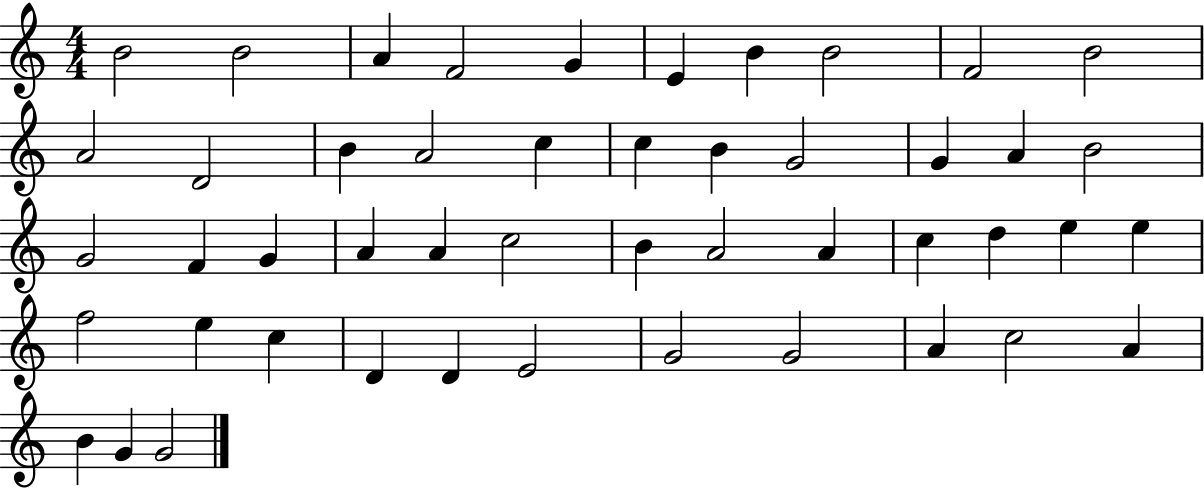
{
  \clef treble
  \numericTimeSignature
  \time 4/4
  \key c \major
  b'2 b'2 | a'4 f'2 g'4 | e'4 b'4 b'2 | f'2 b'2 | \break a'2 d'2 | b'4 a'2 c''4 | c''4 b'4 g'2 | g'4 a'4 b'2 | \break g'2 f'4 g'4 | a'4 a'4 c''2 | b'4 a'2 a'4 | c''4 d''4 e''4 e''4 | \break f''2 e''4 c''4 | d'4 d'4 e'2 | g'2 g'2 | a'4 c''2 a'4 | \break b'4 g'4 g'2 | \bar "|."
}